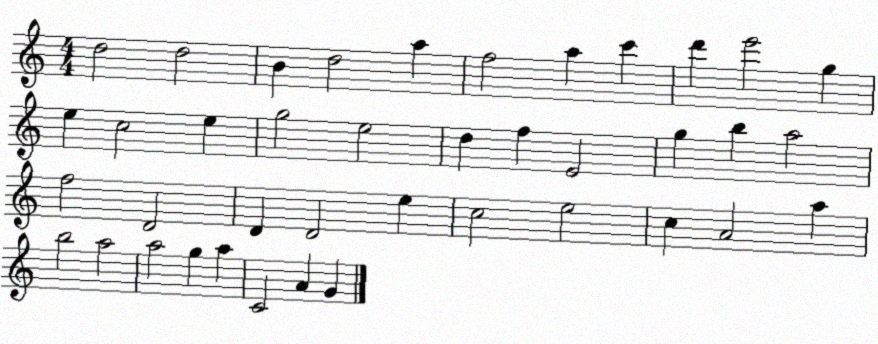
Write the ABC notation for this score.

X:1
T:
M:4/4
L:1/8
K:C
d4 d4 | B2 d4 a2 | f4 a2 c'2 | d'2 e'4 g2 |
e2 c4 e2 | g4 e4 | d2 f2 E4 | g2 b2 a4 |
f4 D4 | D2 D4 e2 | c4 e4 | c2 A4 a2 |
b4 a4 | a4 g2 a2 | C4 A2 G2 |]